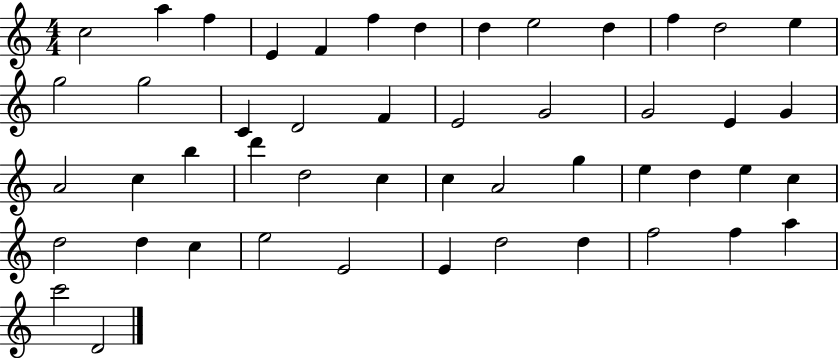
X:1
T:
M:4/4
L:1/8
K:C
c4 a2 f2 | E2 F2 f2 d2 | d2 e4 d2 | f2 d4 e2 |
g4 g4 | C2 D4 F2 | E4 G4 | G4 E2 G2 |
A4 c2 b2 | d'2 d4 c2 | c2 A4 g2 | e2 d2 e2 c2 |
d4 d2 c2 | e4 E4 | E2 d4 d2 | f4 f2 a2 |
c'4 D4 |]